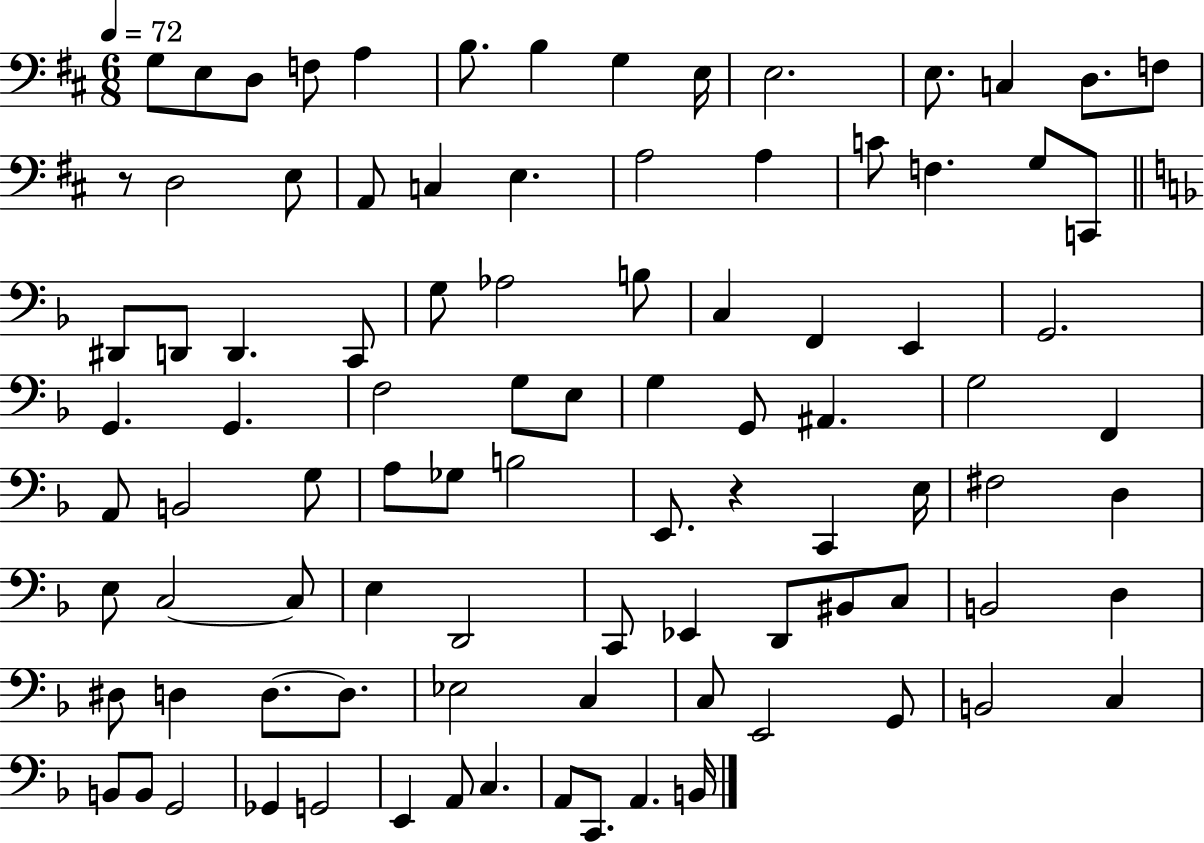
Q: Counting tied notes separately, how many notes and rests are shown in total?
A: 94